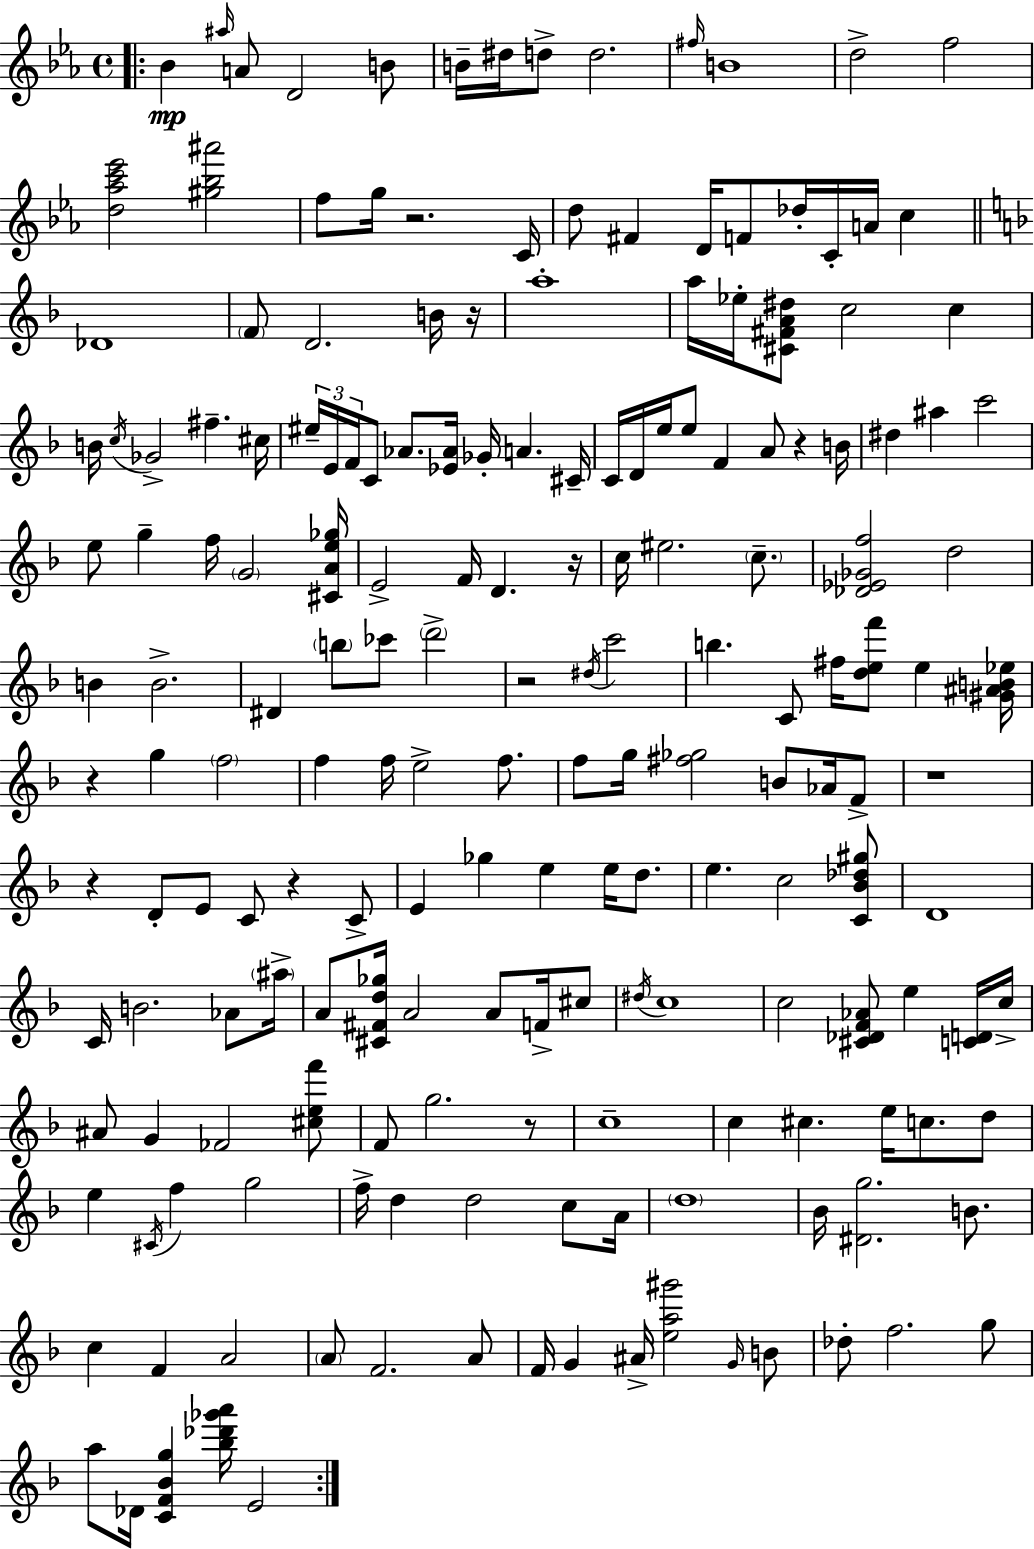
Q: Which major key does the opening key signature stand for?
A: Eb major